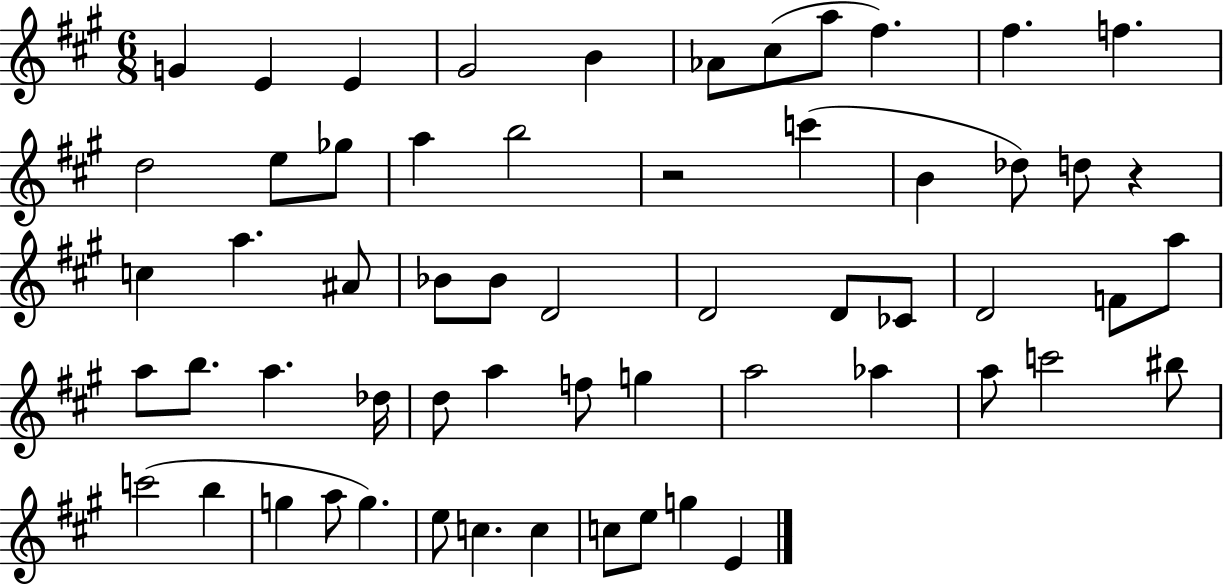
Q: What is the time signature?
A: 6/8